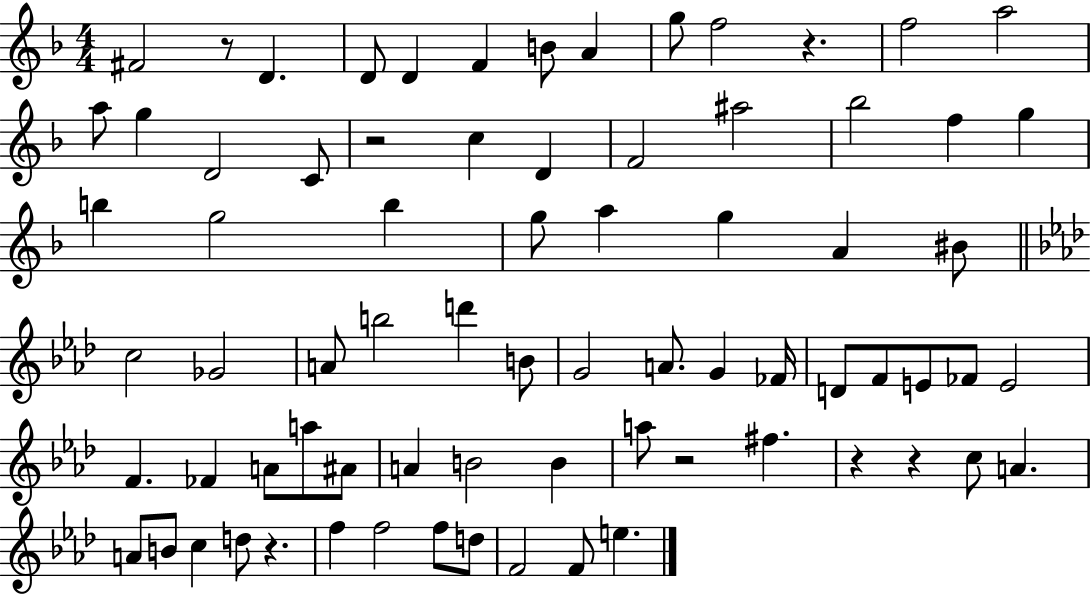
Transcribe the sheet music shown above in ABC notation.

X:1
T:
M:4/4
L:1/8
K:F
^F4 z D3 | D D2 F2 =B A2 | g f4 z3 | f4 a4 |
a g2 D4 C | z4 c2 D2 | F4 ^a4 | b4 f2 g2 |
=b2 g4 =b2 | g a2 g2 A2 ^B ||
K:Ab
c4 _G4 | =A =b4 =d'2 =B | G4 =A3/2 G2 _F/2 | =D F =E _F =E4 |
F3 _F2 =A =a ^A | =A2 =B4 =B2 | =a z4 ^f3 | z2 z2 c =A3 |
=A =B c2 =d z3 | f2 f4 f =d | F4 F =e3 |]